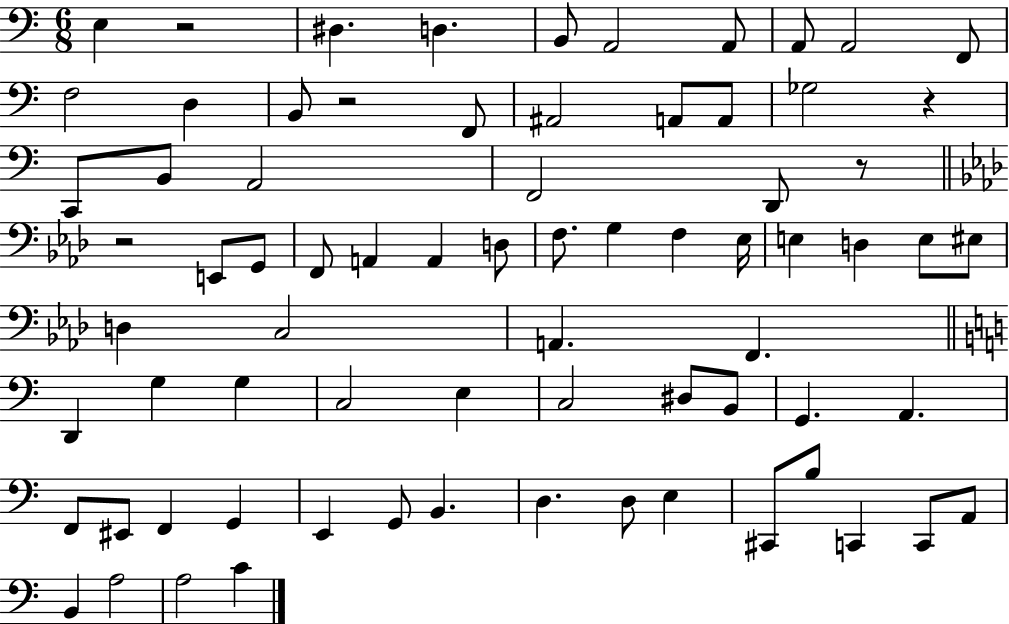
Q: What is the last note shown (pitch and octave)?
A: C4